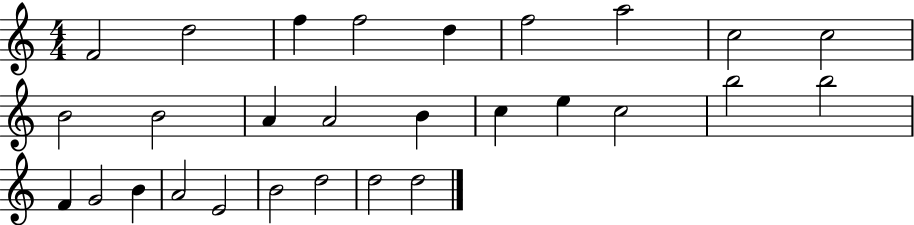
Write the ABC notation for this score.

X:1
T:
M:4/4
L:1/8
K:C
F4 d4 | f2 f4 d2 | f4 a4 | c4 c4 |
B4 B4 | A2 A4 B2 | c2 e2 c4 | b4 b4 |
F2 G4 B2 | A4 E4 | B4 d4 | d4 d4 |]